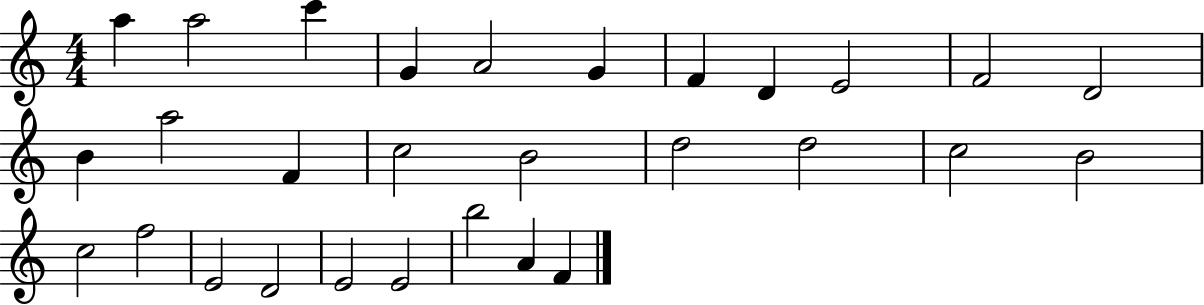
A5/q A5/h C6/q G4/q A4/h G4/q F4/q D4/q E4/h F4/h D4/h B4/q A5/h F4/q C5/h B4/h D5/h D5/h C5/h B4/h C5/h F5/h E4/h D4/h E4/h E4/h B5/h A4/q F4/q